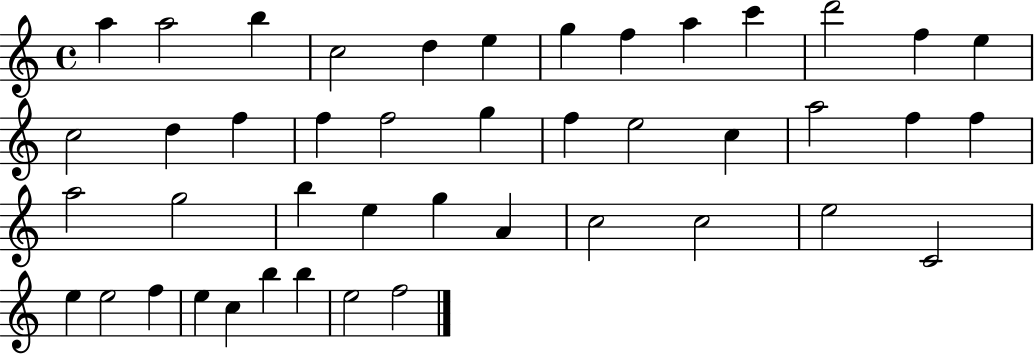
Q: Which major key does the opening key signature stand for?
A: C major